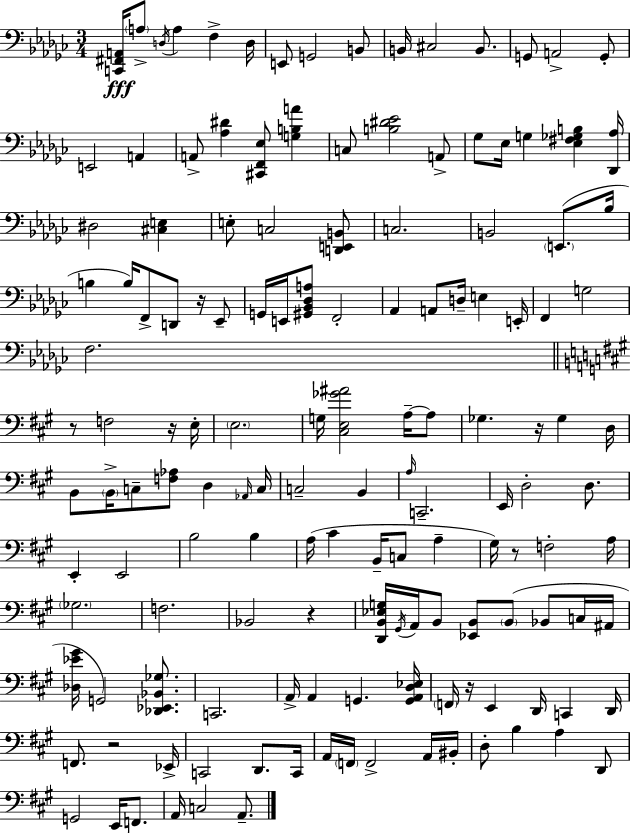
{
  \clef bass
  \numericTimeSignature
  \time 3/4
  \key ees \minor
  <c, fis, a,>16\fff \parenthesize a8-> \acciaccatura { d16 } a4 f4-> d16 | e,8 g,2 b,8 | b,16 cis2 b,8. | g,8 a,2-> g,8-. | \break e,2 a,4 | a,8-> <aes dis'>4 <cis, f, ees>8 <g b a'>4 | c8 <b dis' ees'>2 a,8-> | ges8 ees16 g4 <ees fis ges b>4 <des, aes>16 | \break dis2 <cis e>4 | e8-. c2 <d, e, b,>8 | c2. | b,2 \parenthesize e,8.( bes16 | \break b4 b16) f,8-> d,8 r16 ees,8-- | g,16 e,16 <gis, bes, des a>8 f,2-. | aes,4 a,8 d16-- e4 e,16-. | f,4 g2 | \break f2. | \bar "||" \break \key a \major r8 f2 r16 e16-. | \parenthesize e2. | g16 <cis e ges' ais'>2 a16--~ a8 | ges4. r16 ges4 d16 | \break b,8 \parenthesize b,16-> c8-- <f aes>8 d4 \grace { aes,16 } c16 | c2-- b,4 | \grace { a16 } c,2.-- | e,16 d2-. d8. | \break e,4-. e,2 | b2 b4 | a16( cis'4 b,16-- c8 a4-- | gis16) r8 f2-. a16 | \break \parenthesize ges2. | f2. | bes,2 r4 | <d, b, ees g>16 \acciaccatura { gis,16 } a,16 b,8 <ees, b,>8 \parenthesize b,8( bes,8 c16 ais,16 | \break <des ees' gis'>16 g,2) <des, ees, bes, ges>8. | c,2. | a,16-> a,4 g,4. <g, a, d ees>16 | \parenthesize f,16 r16 e,4 d,16 c,4 d,16 | \break f,8. r2 ees,16-> | c,2 d,8. c,16 | a,16 \parenthesize f,16 f,2-> a,16 bis,16-. | d8-. b4 a4 d,8 | \break g,2 e,16 f,8. | a,16 c2 a,8.-- | \bar "|."
}